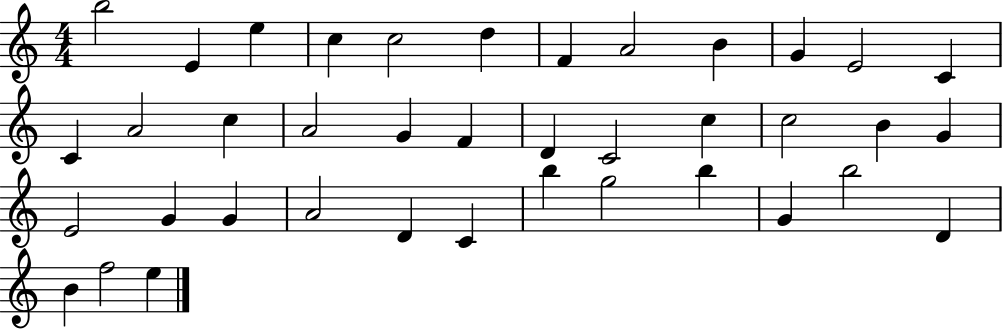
X:1
T:
M:4/4
L:1/8
K:C
b4 E2 e2 | c2 c4 d2 | F2 A4 B2 | G2 E4 C2 |
C2 A4 c2 | A4 G2 F2 | D2 C4 c2 | c4 B2 G2 |
E4 G2 G2 | A4 D2 C2 | b2 g4 b2 | G2 b4 D2 |
B2 f4 e2 |]